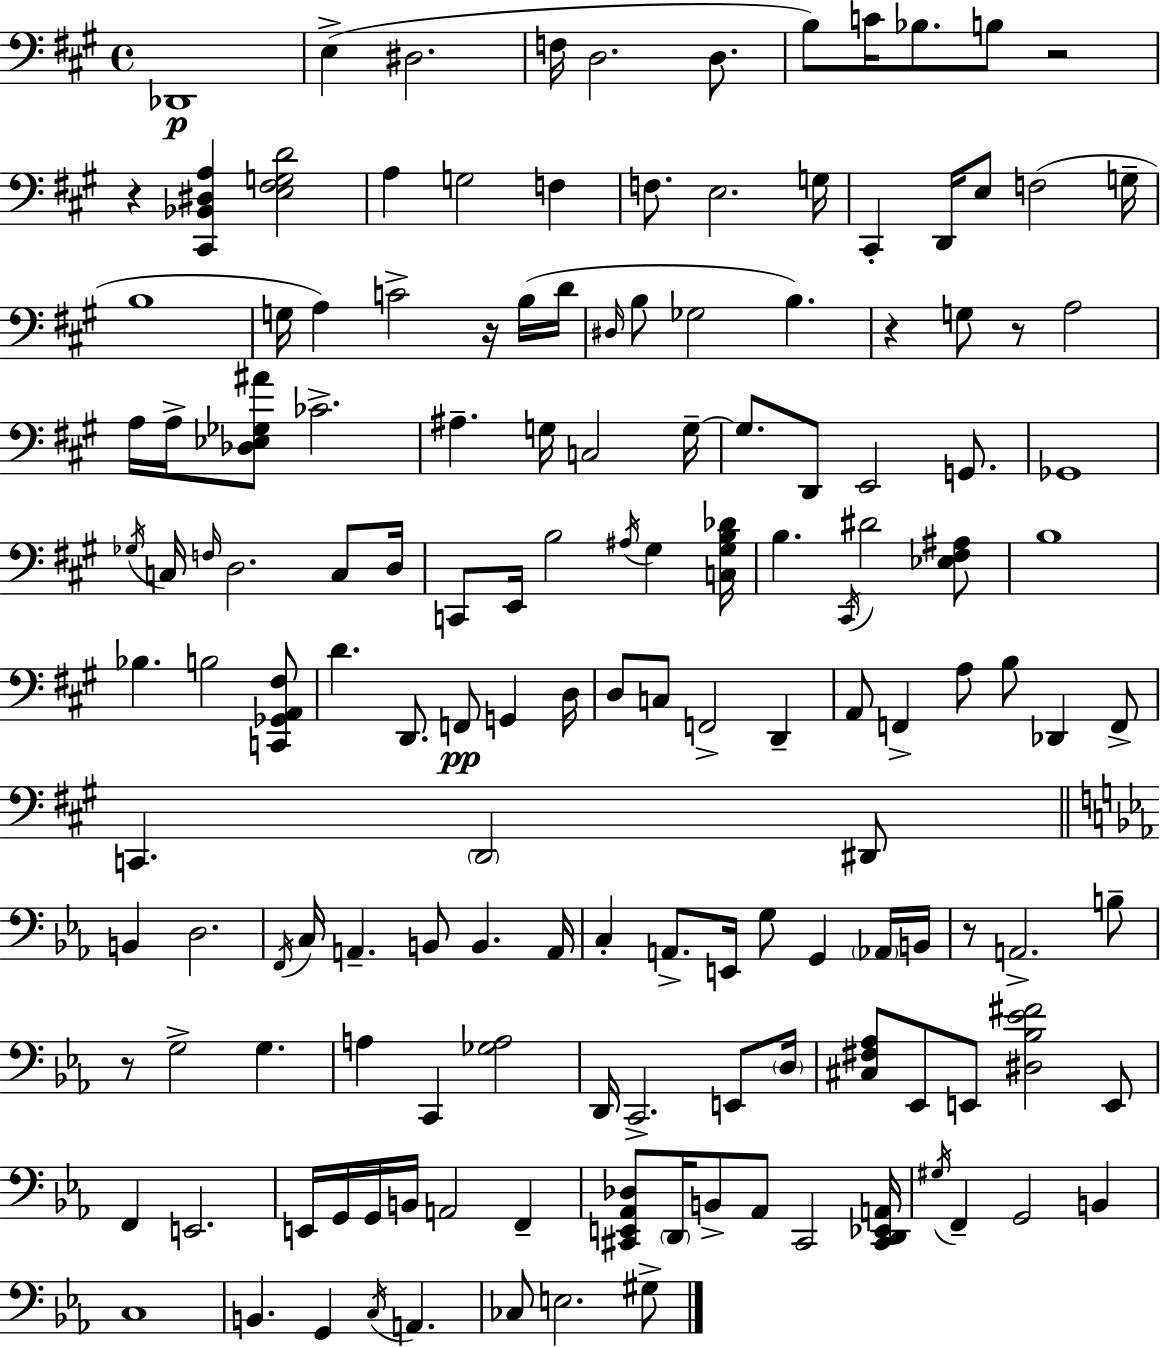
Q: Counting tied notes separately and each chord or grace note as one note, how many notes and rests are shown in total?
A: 150